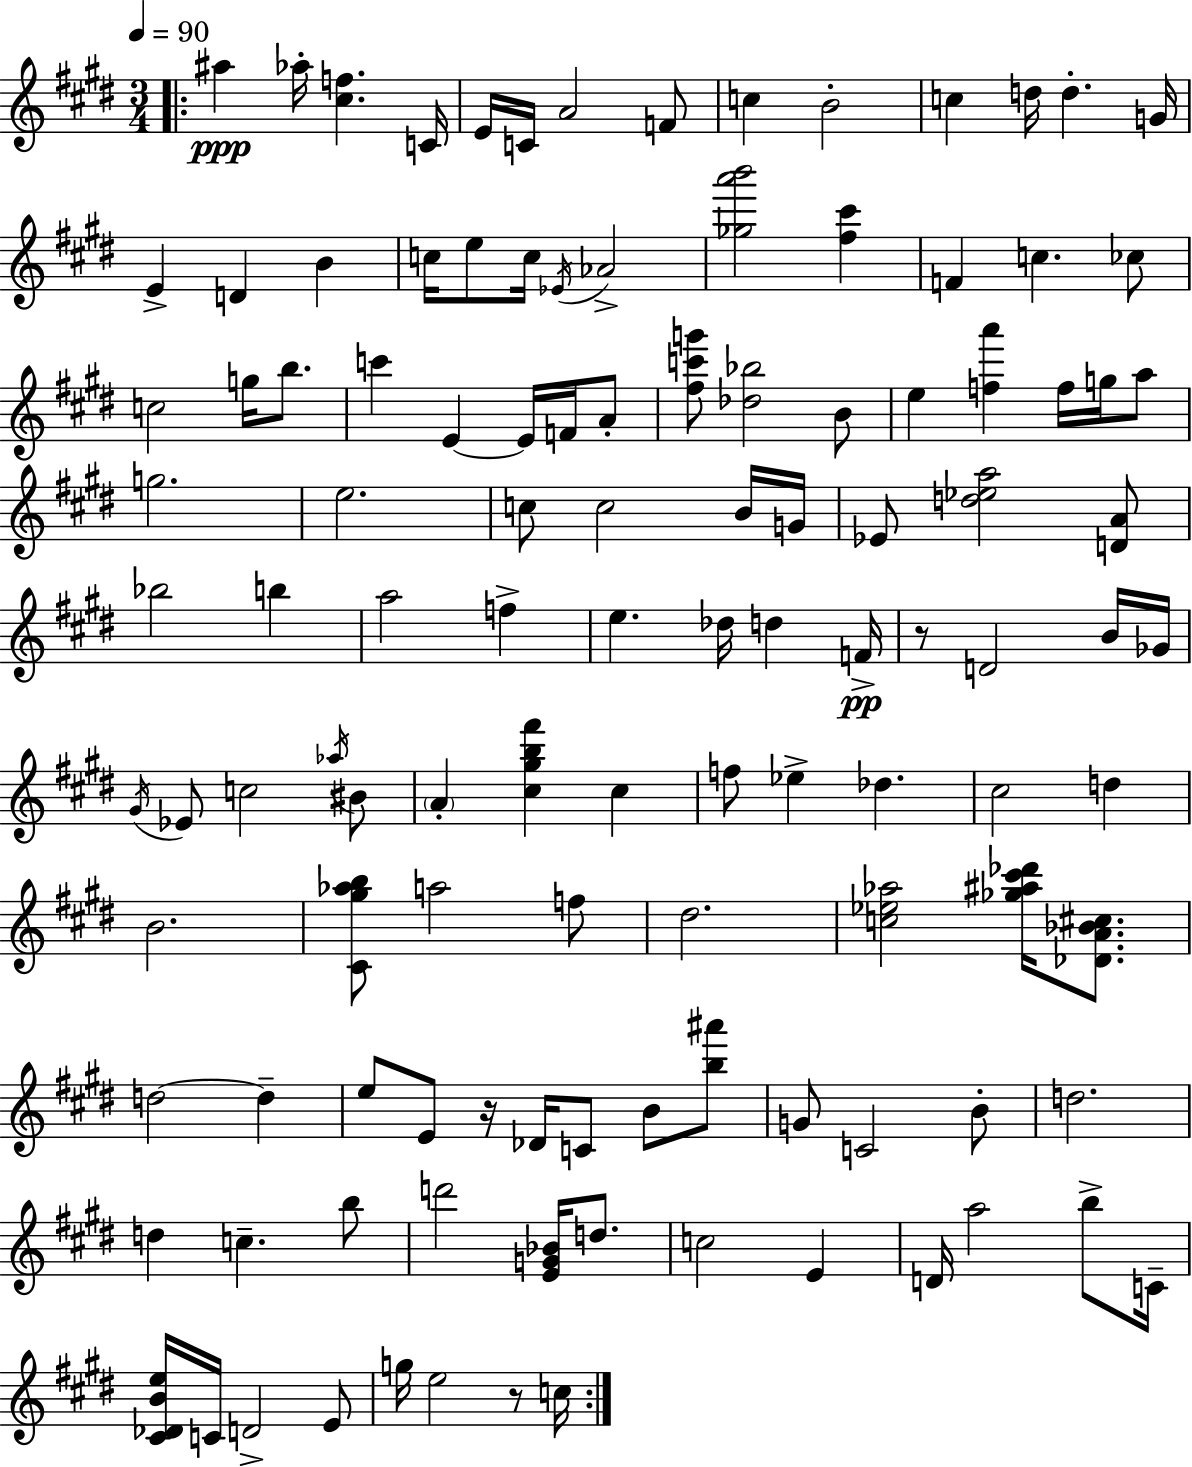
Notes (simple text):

A#5/q Ab5/s [C#5,F5]/q. C4/s E4/s C4/s A4/h F4/e C5/q B4/h C5/q D5/s D5/q. G4/s E4/q D4/q B4/q C5/s E5/e C5/s {Eb4/s} Ab4/h [Gb5,A6,B6]/h [F#5,C#6]/q F4/q C5/q. Cb5/e C5/h G5/s B5/e. C6/q E4/q E4/s F4/s A4/e [F#5,C6,G6]/e [Db5,Bb5]/h B4/e E5/q [F5,A6]/q F5/s G5/s A5/e G5/h. E5/h. C5/e C5/h B4/s G4/s Eb4/e [D5,Eb5,A5]/h [D4,A4]/e Bb5/h B5/q A5/h F5/q E5/q. Db5/s D5/q F4/s R/e D4/h B4/s Gb4/s {G#4/s} Eb4/e C5/h {Ab5/s} B#4/e A4/q [C#5,G#5,B5,F#6]/q C#5/q F5/e Eb5/q Db5/q. C#5/h D5/q B4/h. [C#4,G#5,Ab5,B5]/e A5/h F5/e D#5/h. [C5,Eb5,Ab5]/h [Gb5,A#5,C#6,Db6]/s [Db4,A4,Bb4,C#5]/e. D5/h D5/q E5/e E4/e R/s Db4/s C4/e B4/e [B5,A#6]/e G4/e C4/h B4/e D5/h. D5/q C5/q. B5/e D6/h [E4,G4,Bb4]/s D5/e. C5/h E4/q D4/s A5/h B5/e C4/s [C#4,Db4,B4,E5]/s C4/s D4/h E4/e G5/s E5/h R/e C5/s